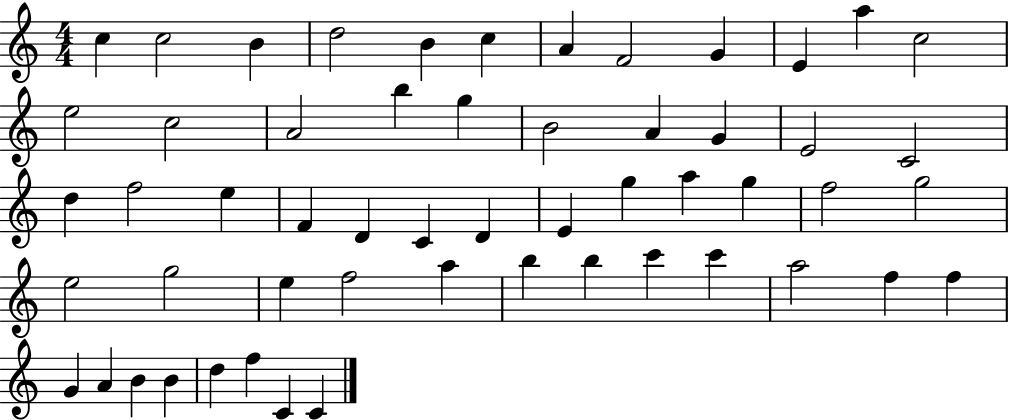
C5/q C5/h B4/q D5/h B4/q C5/q A4/q F4/h G4/q E4/q A5/q C5/h E5/h C5/h A4/h B5/q G5/q B4/h A4/q G4/q E4/h C4/h D5/q F5/h E5/q F4/q D4/q C4/q D4/q E4/q G5/q A5/q G5/q F5/h G5/h E5/h G5/h E5/q F5/h A5/q B5/q B5/q C6/q C6/q A5/h F5/q F5/q G4/q A4/q B4/q B4/q D5/q F5/q C4/q C4/q